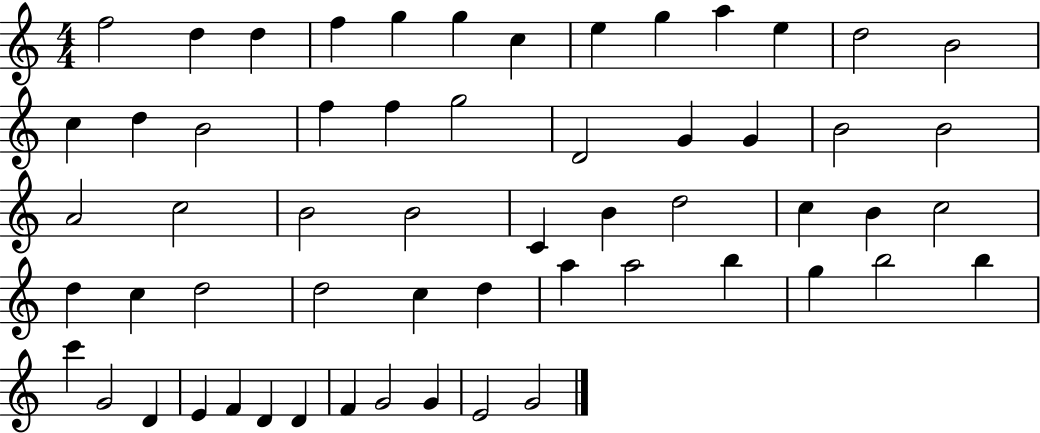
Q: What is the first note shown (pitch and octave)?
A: F5